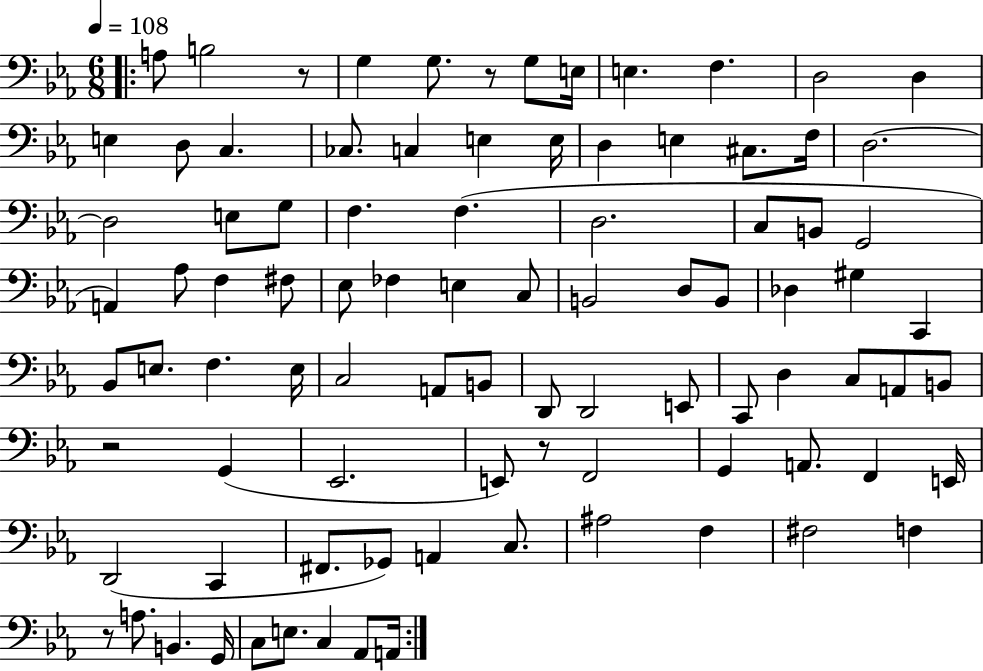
X:1
T:
M:6/8
L:1/8
Q:1/4=108
K:Eb clef=bass
|: =A, =B,4 z | G,2 G,3/2 z G, =E,/2 | =E,3 F,3 | D,4 D,2 |
=E,2 D, C,3 | _C,3/2 =C,2 =E,2 =E,/2 | D,2 =E,2 ^C,3/2 F,/2 | D,6- |
D,4 =E, G, | F,3 (F,3 | D,6 | C, =B,, G,,4 |
=A,,2) _A, F,2 ^F, | E, _F,2 =E,2 C, | =B,,4 D, =B,, | _D,2 ^G,2 C,,2 |
B,, =E,3/2 F,3 =E,/2 | C,4 =A,, =B,, | D,, D,,4 =E,, | C,, D,2 C, =A,, =B,, |
z4 (G,,2 | E,,6 | =E,,) z F,,4 | G,,2 =A,,3/2 F,,2 =E,,/2 |
(D,,4 C,,2 | ^F,,3/2 _G,,) =A,,2 C,3/2 | ^A,4 F,2 | ^F,4 =F,2 |
z =A,3/2 =B,,3 G,,/2 | C, =E,3/2 C,2 A,, =A,,/2 :|